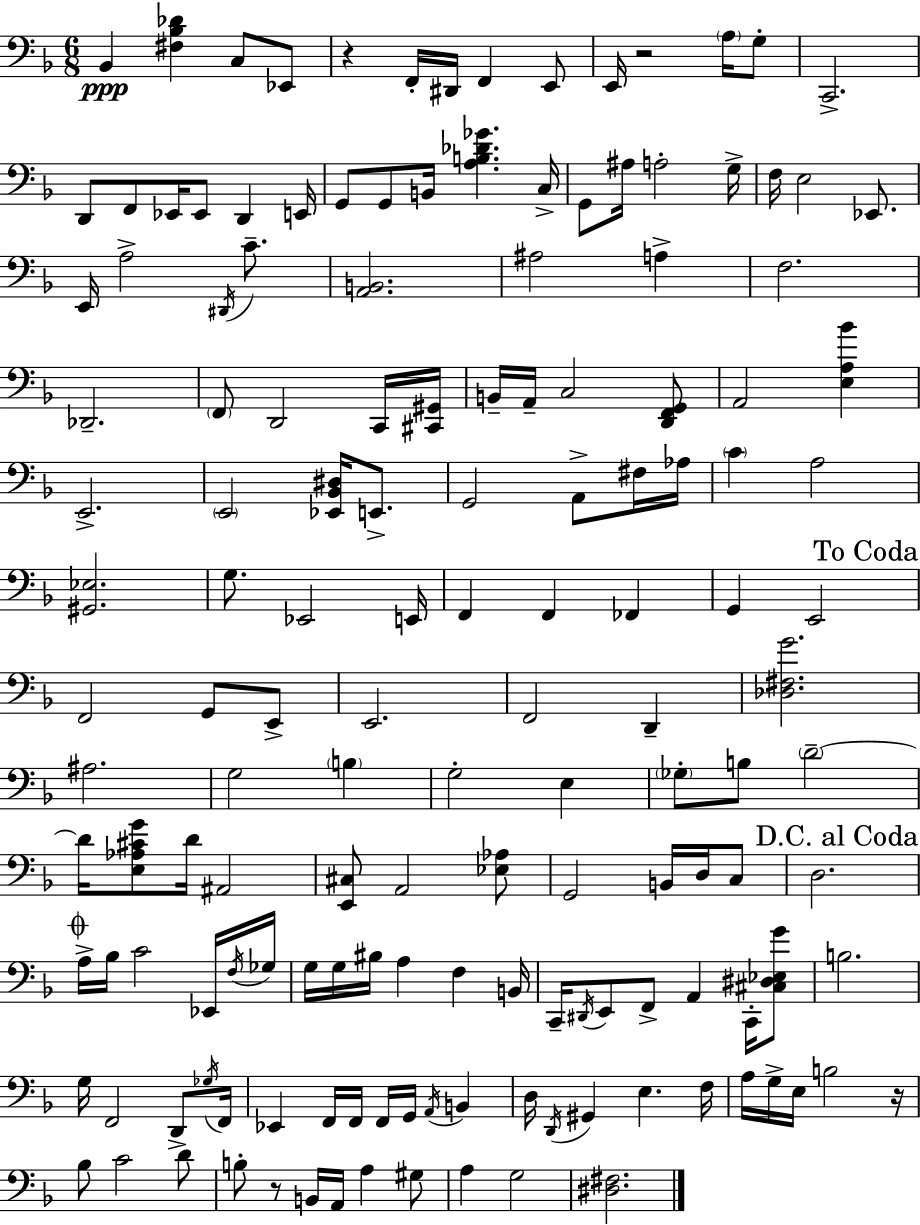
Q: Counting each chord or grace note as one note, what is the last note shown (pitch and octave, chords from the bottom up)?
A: [D#3,F#3]